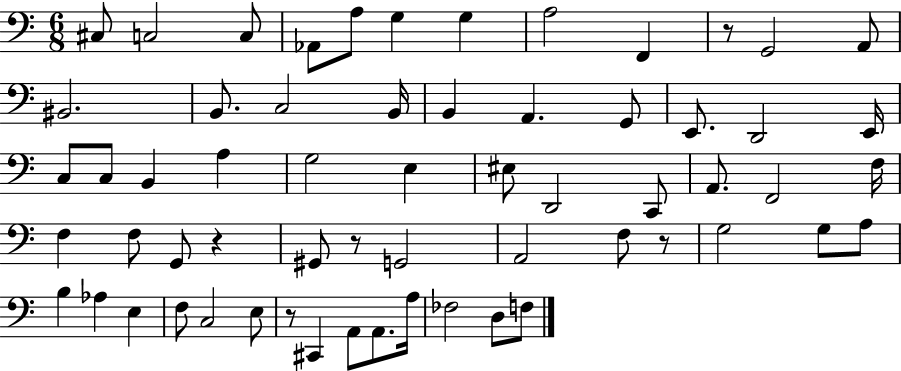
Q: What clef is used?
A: bass